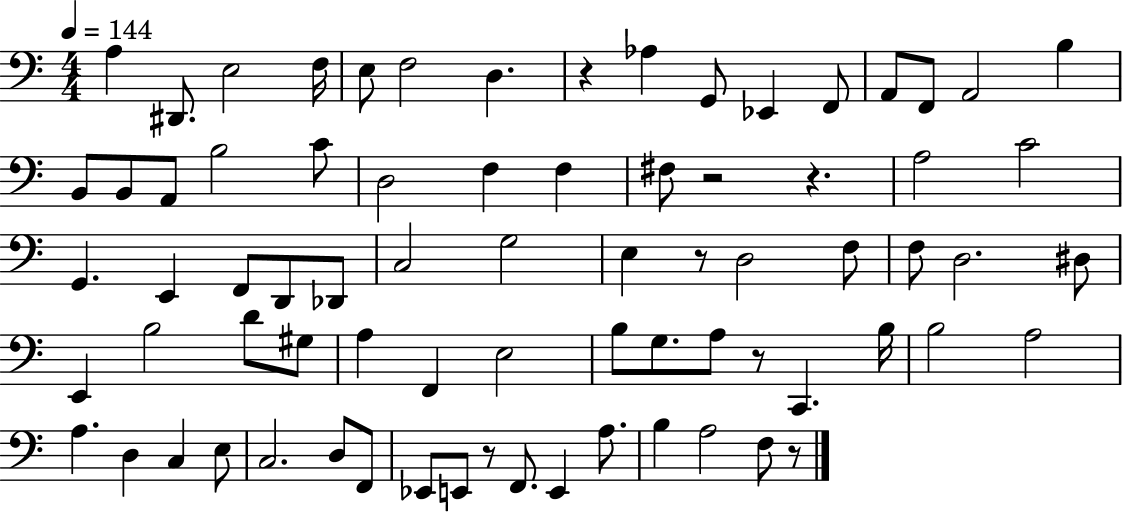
X:1
T:
M:4/4
L:1/8
Q:1/4=144
K:C clef=bass
A,2 ^D,,3/2 E,4 F,/2 | E, F,4 D,3 | z2 _A,2 G,, _E,,2 F,, | A,, F,, A,,4 B,2 |
B,, B,, A,, B,4 C | D,4 F,2 F,2 | ^F, z4 z3 | A,4 C4 |
G,,3 E,,2 F,, D,, _D,, | C,4 G,4 | E,2 z D,4 F, | F, D,6 ^D, |
E,,2 B,4 D ^G, | A,2 F,,2 E,4 | B, G,3/2 A, z C,,3 B,/2 | B,4 A,4 |
A,3 D,2 C,2 E, | C,6 D, F,, | _E,, =E,, z F,,3/2 =E,,2 A,3/2 | B,2 A,4 F, z |]